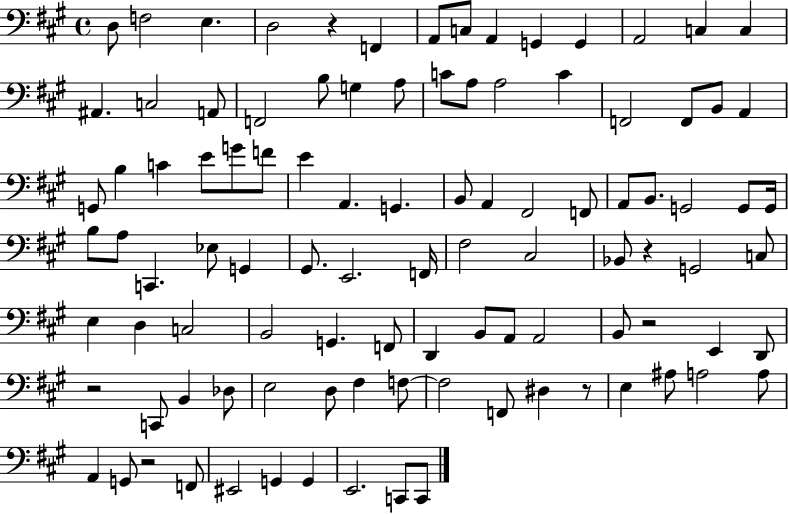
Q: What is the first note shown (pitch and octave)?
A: D3